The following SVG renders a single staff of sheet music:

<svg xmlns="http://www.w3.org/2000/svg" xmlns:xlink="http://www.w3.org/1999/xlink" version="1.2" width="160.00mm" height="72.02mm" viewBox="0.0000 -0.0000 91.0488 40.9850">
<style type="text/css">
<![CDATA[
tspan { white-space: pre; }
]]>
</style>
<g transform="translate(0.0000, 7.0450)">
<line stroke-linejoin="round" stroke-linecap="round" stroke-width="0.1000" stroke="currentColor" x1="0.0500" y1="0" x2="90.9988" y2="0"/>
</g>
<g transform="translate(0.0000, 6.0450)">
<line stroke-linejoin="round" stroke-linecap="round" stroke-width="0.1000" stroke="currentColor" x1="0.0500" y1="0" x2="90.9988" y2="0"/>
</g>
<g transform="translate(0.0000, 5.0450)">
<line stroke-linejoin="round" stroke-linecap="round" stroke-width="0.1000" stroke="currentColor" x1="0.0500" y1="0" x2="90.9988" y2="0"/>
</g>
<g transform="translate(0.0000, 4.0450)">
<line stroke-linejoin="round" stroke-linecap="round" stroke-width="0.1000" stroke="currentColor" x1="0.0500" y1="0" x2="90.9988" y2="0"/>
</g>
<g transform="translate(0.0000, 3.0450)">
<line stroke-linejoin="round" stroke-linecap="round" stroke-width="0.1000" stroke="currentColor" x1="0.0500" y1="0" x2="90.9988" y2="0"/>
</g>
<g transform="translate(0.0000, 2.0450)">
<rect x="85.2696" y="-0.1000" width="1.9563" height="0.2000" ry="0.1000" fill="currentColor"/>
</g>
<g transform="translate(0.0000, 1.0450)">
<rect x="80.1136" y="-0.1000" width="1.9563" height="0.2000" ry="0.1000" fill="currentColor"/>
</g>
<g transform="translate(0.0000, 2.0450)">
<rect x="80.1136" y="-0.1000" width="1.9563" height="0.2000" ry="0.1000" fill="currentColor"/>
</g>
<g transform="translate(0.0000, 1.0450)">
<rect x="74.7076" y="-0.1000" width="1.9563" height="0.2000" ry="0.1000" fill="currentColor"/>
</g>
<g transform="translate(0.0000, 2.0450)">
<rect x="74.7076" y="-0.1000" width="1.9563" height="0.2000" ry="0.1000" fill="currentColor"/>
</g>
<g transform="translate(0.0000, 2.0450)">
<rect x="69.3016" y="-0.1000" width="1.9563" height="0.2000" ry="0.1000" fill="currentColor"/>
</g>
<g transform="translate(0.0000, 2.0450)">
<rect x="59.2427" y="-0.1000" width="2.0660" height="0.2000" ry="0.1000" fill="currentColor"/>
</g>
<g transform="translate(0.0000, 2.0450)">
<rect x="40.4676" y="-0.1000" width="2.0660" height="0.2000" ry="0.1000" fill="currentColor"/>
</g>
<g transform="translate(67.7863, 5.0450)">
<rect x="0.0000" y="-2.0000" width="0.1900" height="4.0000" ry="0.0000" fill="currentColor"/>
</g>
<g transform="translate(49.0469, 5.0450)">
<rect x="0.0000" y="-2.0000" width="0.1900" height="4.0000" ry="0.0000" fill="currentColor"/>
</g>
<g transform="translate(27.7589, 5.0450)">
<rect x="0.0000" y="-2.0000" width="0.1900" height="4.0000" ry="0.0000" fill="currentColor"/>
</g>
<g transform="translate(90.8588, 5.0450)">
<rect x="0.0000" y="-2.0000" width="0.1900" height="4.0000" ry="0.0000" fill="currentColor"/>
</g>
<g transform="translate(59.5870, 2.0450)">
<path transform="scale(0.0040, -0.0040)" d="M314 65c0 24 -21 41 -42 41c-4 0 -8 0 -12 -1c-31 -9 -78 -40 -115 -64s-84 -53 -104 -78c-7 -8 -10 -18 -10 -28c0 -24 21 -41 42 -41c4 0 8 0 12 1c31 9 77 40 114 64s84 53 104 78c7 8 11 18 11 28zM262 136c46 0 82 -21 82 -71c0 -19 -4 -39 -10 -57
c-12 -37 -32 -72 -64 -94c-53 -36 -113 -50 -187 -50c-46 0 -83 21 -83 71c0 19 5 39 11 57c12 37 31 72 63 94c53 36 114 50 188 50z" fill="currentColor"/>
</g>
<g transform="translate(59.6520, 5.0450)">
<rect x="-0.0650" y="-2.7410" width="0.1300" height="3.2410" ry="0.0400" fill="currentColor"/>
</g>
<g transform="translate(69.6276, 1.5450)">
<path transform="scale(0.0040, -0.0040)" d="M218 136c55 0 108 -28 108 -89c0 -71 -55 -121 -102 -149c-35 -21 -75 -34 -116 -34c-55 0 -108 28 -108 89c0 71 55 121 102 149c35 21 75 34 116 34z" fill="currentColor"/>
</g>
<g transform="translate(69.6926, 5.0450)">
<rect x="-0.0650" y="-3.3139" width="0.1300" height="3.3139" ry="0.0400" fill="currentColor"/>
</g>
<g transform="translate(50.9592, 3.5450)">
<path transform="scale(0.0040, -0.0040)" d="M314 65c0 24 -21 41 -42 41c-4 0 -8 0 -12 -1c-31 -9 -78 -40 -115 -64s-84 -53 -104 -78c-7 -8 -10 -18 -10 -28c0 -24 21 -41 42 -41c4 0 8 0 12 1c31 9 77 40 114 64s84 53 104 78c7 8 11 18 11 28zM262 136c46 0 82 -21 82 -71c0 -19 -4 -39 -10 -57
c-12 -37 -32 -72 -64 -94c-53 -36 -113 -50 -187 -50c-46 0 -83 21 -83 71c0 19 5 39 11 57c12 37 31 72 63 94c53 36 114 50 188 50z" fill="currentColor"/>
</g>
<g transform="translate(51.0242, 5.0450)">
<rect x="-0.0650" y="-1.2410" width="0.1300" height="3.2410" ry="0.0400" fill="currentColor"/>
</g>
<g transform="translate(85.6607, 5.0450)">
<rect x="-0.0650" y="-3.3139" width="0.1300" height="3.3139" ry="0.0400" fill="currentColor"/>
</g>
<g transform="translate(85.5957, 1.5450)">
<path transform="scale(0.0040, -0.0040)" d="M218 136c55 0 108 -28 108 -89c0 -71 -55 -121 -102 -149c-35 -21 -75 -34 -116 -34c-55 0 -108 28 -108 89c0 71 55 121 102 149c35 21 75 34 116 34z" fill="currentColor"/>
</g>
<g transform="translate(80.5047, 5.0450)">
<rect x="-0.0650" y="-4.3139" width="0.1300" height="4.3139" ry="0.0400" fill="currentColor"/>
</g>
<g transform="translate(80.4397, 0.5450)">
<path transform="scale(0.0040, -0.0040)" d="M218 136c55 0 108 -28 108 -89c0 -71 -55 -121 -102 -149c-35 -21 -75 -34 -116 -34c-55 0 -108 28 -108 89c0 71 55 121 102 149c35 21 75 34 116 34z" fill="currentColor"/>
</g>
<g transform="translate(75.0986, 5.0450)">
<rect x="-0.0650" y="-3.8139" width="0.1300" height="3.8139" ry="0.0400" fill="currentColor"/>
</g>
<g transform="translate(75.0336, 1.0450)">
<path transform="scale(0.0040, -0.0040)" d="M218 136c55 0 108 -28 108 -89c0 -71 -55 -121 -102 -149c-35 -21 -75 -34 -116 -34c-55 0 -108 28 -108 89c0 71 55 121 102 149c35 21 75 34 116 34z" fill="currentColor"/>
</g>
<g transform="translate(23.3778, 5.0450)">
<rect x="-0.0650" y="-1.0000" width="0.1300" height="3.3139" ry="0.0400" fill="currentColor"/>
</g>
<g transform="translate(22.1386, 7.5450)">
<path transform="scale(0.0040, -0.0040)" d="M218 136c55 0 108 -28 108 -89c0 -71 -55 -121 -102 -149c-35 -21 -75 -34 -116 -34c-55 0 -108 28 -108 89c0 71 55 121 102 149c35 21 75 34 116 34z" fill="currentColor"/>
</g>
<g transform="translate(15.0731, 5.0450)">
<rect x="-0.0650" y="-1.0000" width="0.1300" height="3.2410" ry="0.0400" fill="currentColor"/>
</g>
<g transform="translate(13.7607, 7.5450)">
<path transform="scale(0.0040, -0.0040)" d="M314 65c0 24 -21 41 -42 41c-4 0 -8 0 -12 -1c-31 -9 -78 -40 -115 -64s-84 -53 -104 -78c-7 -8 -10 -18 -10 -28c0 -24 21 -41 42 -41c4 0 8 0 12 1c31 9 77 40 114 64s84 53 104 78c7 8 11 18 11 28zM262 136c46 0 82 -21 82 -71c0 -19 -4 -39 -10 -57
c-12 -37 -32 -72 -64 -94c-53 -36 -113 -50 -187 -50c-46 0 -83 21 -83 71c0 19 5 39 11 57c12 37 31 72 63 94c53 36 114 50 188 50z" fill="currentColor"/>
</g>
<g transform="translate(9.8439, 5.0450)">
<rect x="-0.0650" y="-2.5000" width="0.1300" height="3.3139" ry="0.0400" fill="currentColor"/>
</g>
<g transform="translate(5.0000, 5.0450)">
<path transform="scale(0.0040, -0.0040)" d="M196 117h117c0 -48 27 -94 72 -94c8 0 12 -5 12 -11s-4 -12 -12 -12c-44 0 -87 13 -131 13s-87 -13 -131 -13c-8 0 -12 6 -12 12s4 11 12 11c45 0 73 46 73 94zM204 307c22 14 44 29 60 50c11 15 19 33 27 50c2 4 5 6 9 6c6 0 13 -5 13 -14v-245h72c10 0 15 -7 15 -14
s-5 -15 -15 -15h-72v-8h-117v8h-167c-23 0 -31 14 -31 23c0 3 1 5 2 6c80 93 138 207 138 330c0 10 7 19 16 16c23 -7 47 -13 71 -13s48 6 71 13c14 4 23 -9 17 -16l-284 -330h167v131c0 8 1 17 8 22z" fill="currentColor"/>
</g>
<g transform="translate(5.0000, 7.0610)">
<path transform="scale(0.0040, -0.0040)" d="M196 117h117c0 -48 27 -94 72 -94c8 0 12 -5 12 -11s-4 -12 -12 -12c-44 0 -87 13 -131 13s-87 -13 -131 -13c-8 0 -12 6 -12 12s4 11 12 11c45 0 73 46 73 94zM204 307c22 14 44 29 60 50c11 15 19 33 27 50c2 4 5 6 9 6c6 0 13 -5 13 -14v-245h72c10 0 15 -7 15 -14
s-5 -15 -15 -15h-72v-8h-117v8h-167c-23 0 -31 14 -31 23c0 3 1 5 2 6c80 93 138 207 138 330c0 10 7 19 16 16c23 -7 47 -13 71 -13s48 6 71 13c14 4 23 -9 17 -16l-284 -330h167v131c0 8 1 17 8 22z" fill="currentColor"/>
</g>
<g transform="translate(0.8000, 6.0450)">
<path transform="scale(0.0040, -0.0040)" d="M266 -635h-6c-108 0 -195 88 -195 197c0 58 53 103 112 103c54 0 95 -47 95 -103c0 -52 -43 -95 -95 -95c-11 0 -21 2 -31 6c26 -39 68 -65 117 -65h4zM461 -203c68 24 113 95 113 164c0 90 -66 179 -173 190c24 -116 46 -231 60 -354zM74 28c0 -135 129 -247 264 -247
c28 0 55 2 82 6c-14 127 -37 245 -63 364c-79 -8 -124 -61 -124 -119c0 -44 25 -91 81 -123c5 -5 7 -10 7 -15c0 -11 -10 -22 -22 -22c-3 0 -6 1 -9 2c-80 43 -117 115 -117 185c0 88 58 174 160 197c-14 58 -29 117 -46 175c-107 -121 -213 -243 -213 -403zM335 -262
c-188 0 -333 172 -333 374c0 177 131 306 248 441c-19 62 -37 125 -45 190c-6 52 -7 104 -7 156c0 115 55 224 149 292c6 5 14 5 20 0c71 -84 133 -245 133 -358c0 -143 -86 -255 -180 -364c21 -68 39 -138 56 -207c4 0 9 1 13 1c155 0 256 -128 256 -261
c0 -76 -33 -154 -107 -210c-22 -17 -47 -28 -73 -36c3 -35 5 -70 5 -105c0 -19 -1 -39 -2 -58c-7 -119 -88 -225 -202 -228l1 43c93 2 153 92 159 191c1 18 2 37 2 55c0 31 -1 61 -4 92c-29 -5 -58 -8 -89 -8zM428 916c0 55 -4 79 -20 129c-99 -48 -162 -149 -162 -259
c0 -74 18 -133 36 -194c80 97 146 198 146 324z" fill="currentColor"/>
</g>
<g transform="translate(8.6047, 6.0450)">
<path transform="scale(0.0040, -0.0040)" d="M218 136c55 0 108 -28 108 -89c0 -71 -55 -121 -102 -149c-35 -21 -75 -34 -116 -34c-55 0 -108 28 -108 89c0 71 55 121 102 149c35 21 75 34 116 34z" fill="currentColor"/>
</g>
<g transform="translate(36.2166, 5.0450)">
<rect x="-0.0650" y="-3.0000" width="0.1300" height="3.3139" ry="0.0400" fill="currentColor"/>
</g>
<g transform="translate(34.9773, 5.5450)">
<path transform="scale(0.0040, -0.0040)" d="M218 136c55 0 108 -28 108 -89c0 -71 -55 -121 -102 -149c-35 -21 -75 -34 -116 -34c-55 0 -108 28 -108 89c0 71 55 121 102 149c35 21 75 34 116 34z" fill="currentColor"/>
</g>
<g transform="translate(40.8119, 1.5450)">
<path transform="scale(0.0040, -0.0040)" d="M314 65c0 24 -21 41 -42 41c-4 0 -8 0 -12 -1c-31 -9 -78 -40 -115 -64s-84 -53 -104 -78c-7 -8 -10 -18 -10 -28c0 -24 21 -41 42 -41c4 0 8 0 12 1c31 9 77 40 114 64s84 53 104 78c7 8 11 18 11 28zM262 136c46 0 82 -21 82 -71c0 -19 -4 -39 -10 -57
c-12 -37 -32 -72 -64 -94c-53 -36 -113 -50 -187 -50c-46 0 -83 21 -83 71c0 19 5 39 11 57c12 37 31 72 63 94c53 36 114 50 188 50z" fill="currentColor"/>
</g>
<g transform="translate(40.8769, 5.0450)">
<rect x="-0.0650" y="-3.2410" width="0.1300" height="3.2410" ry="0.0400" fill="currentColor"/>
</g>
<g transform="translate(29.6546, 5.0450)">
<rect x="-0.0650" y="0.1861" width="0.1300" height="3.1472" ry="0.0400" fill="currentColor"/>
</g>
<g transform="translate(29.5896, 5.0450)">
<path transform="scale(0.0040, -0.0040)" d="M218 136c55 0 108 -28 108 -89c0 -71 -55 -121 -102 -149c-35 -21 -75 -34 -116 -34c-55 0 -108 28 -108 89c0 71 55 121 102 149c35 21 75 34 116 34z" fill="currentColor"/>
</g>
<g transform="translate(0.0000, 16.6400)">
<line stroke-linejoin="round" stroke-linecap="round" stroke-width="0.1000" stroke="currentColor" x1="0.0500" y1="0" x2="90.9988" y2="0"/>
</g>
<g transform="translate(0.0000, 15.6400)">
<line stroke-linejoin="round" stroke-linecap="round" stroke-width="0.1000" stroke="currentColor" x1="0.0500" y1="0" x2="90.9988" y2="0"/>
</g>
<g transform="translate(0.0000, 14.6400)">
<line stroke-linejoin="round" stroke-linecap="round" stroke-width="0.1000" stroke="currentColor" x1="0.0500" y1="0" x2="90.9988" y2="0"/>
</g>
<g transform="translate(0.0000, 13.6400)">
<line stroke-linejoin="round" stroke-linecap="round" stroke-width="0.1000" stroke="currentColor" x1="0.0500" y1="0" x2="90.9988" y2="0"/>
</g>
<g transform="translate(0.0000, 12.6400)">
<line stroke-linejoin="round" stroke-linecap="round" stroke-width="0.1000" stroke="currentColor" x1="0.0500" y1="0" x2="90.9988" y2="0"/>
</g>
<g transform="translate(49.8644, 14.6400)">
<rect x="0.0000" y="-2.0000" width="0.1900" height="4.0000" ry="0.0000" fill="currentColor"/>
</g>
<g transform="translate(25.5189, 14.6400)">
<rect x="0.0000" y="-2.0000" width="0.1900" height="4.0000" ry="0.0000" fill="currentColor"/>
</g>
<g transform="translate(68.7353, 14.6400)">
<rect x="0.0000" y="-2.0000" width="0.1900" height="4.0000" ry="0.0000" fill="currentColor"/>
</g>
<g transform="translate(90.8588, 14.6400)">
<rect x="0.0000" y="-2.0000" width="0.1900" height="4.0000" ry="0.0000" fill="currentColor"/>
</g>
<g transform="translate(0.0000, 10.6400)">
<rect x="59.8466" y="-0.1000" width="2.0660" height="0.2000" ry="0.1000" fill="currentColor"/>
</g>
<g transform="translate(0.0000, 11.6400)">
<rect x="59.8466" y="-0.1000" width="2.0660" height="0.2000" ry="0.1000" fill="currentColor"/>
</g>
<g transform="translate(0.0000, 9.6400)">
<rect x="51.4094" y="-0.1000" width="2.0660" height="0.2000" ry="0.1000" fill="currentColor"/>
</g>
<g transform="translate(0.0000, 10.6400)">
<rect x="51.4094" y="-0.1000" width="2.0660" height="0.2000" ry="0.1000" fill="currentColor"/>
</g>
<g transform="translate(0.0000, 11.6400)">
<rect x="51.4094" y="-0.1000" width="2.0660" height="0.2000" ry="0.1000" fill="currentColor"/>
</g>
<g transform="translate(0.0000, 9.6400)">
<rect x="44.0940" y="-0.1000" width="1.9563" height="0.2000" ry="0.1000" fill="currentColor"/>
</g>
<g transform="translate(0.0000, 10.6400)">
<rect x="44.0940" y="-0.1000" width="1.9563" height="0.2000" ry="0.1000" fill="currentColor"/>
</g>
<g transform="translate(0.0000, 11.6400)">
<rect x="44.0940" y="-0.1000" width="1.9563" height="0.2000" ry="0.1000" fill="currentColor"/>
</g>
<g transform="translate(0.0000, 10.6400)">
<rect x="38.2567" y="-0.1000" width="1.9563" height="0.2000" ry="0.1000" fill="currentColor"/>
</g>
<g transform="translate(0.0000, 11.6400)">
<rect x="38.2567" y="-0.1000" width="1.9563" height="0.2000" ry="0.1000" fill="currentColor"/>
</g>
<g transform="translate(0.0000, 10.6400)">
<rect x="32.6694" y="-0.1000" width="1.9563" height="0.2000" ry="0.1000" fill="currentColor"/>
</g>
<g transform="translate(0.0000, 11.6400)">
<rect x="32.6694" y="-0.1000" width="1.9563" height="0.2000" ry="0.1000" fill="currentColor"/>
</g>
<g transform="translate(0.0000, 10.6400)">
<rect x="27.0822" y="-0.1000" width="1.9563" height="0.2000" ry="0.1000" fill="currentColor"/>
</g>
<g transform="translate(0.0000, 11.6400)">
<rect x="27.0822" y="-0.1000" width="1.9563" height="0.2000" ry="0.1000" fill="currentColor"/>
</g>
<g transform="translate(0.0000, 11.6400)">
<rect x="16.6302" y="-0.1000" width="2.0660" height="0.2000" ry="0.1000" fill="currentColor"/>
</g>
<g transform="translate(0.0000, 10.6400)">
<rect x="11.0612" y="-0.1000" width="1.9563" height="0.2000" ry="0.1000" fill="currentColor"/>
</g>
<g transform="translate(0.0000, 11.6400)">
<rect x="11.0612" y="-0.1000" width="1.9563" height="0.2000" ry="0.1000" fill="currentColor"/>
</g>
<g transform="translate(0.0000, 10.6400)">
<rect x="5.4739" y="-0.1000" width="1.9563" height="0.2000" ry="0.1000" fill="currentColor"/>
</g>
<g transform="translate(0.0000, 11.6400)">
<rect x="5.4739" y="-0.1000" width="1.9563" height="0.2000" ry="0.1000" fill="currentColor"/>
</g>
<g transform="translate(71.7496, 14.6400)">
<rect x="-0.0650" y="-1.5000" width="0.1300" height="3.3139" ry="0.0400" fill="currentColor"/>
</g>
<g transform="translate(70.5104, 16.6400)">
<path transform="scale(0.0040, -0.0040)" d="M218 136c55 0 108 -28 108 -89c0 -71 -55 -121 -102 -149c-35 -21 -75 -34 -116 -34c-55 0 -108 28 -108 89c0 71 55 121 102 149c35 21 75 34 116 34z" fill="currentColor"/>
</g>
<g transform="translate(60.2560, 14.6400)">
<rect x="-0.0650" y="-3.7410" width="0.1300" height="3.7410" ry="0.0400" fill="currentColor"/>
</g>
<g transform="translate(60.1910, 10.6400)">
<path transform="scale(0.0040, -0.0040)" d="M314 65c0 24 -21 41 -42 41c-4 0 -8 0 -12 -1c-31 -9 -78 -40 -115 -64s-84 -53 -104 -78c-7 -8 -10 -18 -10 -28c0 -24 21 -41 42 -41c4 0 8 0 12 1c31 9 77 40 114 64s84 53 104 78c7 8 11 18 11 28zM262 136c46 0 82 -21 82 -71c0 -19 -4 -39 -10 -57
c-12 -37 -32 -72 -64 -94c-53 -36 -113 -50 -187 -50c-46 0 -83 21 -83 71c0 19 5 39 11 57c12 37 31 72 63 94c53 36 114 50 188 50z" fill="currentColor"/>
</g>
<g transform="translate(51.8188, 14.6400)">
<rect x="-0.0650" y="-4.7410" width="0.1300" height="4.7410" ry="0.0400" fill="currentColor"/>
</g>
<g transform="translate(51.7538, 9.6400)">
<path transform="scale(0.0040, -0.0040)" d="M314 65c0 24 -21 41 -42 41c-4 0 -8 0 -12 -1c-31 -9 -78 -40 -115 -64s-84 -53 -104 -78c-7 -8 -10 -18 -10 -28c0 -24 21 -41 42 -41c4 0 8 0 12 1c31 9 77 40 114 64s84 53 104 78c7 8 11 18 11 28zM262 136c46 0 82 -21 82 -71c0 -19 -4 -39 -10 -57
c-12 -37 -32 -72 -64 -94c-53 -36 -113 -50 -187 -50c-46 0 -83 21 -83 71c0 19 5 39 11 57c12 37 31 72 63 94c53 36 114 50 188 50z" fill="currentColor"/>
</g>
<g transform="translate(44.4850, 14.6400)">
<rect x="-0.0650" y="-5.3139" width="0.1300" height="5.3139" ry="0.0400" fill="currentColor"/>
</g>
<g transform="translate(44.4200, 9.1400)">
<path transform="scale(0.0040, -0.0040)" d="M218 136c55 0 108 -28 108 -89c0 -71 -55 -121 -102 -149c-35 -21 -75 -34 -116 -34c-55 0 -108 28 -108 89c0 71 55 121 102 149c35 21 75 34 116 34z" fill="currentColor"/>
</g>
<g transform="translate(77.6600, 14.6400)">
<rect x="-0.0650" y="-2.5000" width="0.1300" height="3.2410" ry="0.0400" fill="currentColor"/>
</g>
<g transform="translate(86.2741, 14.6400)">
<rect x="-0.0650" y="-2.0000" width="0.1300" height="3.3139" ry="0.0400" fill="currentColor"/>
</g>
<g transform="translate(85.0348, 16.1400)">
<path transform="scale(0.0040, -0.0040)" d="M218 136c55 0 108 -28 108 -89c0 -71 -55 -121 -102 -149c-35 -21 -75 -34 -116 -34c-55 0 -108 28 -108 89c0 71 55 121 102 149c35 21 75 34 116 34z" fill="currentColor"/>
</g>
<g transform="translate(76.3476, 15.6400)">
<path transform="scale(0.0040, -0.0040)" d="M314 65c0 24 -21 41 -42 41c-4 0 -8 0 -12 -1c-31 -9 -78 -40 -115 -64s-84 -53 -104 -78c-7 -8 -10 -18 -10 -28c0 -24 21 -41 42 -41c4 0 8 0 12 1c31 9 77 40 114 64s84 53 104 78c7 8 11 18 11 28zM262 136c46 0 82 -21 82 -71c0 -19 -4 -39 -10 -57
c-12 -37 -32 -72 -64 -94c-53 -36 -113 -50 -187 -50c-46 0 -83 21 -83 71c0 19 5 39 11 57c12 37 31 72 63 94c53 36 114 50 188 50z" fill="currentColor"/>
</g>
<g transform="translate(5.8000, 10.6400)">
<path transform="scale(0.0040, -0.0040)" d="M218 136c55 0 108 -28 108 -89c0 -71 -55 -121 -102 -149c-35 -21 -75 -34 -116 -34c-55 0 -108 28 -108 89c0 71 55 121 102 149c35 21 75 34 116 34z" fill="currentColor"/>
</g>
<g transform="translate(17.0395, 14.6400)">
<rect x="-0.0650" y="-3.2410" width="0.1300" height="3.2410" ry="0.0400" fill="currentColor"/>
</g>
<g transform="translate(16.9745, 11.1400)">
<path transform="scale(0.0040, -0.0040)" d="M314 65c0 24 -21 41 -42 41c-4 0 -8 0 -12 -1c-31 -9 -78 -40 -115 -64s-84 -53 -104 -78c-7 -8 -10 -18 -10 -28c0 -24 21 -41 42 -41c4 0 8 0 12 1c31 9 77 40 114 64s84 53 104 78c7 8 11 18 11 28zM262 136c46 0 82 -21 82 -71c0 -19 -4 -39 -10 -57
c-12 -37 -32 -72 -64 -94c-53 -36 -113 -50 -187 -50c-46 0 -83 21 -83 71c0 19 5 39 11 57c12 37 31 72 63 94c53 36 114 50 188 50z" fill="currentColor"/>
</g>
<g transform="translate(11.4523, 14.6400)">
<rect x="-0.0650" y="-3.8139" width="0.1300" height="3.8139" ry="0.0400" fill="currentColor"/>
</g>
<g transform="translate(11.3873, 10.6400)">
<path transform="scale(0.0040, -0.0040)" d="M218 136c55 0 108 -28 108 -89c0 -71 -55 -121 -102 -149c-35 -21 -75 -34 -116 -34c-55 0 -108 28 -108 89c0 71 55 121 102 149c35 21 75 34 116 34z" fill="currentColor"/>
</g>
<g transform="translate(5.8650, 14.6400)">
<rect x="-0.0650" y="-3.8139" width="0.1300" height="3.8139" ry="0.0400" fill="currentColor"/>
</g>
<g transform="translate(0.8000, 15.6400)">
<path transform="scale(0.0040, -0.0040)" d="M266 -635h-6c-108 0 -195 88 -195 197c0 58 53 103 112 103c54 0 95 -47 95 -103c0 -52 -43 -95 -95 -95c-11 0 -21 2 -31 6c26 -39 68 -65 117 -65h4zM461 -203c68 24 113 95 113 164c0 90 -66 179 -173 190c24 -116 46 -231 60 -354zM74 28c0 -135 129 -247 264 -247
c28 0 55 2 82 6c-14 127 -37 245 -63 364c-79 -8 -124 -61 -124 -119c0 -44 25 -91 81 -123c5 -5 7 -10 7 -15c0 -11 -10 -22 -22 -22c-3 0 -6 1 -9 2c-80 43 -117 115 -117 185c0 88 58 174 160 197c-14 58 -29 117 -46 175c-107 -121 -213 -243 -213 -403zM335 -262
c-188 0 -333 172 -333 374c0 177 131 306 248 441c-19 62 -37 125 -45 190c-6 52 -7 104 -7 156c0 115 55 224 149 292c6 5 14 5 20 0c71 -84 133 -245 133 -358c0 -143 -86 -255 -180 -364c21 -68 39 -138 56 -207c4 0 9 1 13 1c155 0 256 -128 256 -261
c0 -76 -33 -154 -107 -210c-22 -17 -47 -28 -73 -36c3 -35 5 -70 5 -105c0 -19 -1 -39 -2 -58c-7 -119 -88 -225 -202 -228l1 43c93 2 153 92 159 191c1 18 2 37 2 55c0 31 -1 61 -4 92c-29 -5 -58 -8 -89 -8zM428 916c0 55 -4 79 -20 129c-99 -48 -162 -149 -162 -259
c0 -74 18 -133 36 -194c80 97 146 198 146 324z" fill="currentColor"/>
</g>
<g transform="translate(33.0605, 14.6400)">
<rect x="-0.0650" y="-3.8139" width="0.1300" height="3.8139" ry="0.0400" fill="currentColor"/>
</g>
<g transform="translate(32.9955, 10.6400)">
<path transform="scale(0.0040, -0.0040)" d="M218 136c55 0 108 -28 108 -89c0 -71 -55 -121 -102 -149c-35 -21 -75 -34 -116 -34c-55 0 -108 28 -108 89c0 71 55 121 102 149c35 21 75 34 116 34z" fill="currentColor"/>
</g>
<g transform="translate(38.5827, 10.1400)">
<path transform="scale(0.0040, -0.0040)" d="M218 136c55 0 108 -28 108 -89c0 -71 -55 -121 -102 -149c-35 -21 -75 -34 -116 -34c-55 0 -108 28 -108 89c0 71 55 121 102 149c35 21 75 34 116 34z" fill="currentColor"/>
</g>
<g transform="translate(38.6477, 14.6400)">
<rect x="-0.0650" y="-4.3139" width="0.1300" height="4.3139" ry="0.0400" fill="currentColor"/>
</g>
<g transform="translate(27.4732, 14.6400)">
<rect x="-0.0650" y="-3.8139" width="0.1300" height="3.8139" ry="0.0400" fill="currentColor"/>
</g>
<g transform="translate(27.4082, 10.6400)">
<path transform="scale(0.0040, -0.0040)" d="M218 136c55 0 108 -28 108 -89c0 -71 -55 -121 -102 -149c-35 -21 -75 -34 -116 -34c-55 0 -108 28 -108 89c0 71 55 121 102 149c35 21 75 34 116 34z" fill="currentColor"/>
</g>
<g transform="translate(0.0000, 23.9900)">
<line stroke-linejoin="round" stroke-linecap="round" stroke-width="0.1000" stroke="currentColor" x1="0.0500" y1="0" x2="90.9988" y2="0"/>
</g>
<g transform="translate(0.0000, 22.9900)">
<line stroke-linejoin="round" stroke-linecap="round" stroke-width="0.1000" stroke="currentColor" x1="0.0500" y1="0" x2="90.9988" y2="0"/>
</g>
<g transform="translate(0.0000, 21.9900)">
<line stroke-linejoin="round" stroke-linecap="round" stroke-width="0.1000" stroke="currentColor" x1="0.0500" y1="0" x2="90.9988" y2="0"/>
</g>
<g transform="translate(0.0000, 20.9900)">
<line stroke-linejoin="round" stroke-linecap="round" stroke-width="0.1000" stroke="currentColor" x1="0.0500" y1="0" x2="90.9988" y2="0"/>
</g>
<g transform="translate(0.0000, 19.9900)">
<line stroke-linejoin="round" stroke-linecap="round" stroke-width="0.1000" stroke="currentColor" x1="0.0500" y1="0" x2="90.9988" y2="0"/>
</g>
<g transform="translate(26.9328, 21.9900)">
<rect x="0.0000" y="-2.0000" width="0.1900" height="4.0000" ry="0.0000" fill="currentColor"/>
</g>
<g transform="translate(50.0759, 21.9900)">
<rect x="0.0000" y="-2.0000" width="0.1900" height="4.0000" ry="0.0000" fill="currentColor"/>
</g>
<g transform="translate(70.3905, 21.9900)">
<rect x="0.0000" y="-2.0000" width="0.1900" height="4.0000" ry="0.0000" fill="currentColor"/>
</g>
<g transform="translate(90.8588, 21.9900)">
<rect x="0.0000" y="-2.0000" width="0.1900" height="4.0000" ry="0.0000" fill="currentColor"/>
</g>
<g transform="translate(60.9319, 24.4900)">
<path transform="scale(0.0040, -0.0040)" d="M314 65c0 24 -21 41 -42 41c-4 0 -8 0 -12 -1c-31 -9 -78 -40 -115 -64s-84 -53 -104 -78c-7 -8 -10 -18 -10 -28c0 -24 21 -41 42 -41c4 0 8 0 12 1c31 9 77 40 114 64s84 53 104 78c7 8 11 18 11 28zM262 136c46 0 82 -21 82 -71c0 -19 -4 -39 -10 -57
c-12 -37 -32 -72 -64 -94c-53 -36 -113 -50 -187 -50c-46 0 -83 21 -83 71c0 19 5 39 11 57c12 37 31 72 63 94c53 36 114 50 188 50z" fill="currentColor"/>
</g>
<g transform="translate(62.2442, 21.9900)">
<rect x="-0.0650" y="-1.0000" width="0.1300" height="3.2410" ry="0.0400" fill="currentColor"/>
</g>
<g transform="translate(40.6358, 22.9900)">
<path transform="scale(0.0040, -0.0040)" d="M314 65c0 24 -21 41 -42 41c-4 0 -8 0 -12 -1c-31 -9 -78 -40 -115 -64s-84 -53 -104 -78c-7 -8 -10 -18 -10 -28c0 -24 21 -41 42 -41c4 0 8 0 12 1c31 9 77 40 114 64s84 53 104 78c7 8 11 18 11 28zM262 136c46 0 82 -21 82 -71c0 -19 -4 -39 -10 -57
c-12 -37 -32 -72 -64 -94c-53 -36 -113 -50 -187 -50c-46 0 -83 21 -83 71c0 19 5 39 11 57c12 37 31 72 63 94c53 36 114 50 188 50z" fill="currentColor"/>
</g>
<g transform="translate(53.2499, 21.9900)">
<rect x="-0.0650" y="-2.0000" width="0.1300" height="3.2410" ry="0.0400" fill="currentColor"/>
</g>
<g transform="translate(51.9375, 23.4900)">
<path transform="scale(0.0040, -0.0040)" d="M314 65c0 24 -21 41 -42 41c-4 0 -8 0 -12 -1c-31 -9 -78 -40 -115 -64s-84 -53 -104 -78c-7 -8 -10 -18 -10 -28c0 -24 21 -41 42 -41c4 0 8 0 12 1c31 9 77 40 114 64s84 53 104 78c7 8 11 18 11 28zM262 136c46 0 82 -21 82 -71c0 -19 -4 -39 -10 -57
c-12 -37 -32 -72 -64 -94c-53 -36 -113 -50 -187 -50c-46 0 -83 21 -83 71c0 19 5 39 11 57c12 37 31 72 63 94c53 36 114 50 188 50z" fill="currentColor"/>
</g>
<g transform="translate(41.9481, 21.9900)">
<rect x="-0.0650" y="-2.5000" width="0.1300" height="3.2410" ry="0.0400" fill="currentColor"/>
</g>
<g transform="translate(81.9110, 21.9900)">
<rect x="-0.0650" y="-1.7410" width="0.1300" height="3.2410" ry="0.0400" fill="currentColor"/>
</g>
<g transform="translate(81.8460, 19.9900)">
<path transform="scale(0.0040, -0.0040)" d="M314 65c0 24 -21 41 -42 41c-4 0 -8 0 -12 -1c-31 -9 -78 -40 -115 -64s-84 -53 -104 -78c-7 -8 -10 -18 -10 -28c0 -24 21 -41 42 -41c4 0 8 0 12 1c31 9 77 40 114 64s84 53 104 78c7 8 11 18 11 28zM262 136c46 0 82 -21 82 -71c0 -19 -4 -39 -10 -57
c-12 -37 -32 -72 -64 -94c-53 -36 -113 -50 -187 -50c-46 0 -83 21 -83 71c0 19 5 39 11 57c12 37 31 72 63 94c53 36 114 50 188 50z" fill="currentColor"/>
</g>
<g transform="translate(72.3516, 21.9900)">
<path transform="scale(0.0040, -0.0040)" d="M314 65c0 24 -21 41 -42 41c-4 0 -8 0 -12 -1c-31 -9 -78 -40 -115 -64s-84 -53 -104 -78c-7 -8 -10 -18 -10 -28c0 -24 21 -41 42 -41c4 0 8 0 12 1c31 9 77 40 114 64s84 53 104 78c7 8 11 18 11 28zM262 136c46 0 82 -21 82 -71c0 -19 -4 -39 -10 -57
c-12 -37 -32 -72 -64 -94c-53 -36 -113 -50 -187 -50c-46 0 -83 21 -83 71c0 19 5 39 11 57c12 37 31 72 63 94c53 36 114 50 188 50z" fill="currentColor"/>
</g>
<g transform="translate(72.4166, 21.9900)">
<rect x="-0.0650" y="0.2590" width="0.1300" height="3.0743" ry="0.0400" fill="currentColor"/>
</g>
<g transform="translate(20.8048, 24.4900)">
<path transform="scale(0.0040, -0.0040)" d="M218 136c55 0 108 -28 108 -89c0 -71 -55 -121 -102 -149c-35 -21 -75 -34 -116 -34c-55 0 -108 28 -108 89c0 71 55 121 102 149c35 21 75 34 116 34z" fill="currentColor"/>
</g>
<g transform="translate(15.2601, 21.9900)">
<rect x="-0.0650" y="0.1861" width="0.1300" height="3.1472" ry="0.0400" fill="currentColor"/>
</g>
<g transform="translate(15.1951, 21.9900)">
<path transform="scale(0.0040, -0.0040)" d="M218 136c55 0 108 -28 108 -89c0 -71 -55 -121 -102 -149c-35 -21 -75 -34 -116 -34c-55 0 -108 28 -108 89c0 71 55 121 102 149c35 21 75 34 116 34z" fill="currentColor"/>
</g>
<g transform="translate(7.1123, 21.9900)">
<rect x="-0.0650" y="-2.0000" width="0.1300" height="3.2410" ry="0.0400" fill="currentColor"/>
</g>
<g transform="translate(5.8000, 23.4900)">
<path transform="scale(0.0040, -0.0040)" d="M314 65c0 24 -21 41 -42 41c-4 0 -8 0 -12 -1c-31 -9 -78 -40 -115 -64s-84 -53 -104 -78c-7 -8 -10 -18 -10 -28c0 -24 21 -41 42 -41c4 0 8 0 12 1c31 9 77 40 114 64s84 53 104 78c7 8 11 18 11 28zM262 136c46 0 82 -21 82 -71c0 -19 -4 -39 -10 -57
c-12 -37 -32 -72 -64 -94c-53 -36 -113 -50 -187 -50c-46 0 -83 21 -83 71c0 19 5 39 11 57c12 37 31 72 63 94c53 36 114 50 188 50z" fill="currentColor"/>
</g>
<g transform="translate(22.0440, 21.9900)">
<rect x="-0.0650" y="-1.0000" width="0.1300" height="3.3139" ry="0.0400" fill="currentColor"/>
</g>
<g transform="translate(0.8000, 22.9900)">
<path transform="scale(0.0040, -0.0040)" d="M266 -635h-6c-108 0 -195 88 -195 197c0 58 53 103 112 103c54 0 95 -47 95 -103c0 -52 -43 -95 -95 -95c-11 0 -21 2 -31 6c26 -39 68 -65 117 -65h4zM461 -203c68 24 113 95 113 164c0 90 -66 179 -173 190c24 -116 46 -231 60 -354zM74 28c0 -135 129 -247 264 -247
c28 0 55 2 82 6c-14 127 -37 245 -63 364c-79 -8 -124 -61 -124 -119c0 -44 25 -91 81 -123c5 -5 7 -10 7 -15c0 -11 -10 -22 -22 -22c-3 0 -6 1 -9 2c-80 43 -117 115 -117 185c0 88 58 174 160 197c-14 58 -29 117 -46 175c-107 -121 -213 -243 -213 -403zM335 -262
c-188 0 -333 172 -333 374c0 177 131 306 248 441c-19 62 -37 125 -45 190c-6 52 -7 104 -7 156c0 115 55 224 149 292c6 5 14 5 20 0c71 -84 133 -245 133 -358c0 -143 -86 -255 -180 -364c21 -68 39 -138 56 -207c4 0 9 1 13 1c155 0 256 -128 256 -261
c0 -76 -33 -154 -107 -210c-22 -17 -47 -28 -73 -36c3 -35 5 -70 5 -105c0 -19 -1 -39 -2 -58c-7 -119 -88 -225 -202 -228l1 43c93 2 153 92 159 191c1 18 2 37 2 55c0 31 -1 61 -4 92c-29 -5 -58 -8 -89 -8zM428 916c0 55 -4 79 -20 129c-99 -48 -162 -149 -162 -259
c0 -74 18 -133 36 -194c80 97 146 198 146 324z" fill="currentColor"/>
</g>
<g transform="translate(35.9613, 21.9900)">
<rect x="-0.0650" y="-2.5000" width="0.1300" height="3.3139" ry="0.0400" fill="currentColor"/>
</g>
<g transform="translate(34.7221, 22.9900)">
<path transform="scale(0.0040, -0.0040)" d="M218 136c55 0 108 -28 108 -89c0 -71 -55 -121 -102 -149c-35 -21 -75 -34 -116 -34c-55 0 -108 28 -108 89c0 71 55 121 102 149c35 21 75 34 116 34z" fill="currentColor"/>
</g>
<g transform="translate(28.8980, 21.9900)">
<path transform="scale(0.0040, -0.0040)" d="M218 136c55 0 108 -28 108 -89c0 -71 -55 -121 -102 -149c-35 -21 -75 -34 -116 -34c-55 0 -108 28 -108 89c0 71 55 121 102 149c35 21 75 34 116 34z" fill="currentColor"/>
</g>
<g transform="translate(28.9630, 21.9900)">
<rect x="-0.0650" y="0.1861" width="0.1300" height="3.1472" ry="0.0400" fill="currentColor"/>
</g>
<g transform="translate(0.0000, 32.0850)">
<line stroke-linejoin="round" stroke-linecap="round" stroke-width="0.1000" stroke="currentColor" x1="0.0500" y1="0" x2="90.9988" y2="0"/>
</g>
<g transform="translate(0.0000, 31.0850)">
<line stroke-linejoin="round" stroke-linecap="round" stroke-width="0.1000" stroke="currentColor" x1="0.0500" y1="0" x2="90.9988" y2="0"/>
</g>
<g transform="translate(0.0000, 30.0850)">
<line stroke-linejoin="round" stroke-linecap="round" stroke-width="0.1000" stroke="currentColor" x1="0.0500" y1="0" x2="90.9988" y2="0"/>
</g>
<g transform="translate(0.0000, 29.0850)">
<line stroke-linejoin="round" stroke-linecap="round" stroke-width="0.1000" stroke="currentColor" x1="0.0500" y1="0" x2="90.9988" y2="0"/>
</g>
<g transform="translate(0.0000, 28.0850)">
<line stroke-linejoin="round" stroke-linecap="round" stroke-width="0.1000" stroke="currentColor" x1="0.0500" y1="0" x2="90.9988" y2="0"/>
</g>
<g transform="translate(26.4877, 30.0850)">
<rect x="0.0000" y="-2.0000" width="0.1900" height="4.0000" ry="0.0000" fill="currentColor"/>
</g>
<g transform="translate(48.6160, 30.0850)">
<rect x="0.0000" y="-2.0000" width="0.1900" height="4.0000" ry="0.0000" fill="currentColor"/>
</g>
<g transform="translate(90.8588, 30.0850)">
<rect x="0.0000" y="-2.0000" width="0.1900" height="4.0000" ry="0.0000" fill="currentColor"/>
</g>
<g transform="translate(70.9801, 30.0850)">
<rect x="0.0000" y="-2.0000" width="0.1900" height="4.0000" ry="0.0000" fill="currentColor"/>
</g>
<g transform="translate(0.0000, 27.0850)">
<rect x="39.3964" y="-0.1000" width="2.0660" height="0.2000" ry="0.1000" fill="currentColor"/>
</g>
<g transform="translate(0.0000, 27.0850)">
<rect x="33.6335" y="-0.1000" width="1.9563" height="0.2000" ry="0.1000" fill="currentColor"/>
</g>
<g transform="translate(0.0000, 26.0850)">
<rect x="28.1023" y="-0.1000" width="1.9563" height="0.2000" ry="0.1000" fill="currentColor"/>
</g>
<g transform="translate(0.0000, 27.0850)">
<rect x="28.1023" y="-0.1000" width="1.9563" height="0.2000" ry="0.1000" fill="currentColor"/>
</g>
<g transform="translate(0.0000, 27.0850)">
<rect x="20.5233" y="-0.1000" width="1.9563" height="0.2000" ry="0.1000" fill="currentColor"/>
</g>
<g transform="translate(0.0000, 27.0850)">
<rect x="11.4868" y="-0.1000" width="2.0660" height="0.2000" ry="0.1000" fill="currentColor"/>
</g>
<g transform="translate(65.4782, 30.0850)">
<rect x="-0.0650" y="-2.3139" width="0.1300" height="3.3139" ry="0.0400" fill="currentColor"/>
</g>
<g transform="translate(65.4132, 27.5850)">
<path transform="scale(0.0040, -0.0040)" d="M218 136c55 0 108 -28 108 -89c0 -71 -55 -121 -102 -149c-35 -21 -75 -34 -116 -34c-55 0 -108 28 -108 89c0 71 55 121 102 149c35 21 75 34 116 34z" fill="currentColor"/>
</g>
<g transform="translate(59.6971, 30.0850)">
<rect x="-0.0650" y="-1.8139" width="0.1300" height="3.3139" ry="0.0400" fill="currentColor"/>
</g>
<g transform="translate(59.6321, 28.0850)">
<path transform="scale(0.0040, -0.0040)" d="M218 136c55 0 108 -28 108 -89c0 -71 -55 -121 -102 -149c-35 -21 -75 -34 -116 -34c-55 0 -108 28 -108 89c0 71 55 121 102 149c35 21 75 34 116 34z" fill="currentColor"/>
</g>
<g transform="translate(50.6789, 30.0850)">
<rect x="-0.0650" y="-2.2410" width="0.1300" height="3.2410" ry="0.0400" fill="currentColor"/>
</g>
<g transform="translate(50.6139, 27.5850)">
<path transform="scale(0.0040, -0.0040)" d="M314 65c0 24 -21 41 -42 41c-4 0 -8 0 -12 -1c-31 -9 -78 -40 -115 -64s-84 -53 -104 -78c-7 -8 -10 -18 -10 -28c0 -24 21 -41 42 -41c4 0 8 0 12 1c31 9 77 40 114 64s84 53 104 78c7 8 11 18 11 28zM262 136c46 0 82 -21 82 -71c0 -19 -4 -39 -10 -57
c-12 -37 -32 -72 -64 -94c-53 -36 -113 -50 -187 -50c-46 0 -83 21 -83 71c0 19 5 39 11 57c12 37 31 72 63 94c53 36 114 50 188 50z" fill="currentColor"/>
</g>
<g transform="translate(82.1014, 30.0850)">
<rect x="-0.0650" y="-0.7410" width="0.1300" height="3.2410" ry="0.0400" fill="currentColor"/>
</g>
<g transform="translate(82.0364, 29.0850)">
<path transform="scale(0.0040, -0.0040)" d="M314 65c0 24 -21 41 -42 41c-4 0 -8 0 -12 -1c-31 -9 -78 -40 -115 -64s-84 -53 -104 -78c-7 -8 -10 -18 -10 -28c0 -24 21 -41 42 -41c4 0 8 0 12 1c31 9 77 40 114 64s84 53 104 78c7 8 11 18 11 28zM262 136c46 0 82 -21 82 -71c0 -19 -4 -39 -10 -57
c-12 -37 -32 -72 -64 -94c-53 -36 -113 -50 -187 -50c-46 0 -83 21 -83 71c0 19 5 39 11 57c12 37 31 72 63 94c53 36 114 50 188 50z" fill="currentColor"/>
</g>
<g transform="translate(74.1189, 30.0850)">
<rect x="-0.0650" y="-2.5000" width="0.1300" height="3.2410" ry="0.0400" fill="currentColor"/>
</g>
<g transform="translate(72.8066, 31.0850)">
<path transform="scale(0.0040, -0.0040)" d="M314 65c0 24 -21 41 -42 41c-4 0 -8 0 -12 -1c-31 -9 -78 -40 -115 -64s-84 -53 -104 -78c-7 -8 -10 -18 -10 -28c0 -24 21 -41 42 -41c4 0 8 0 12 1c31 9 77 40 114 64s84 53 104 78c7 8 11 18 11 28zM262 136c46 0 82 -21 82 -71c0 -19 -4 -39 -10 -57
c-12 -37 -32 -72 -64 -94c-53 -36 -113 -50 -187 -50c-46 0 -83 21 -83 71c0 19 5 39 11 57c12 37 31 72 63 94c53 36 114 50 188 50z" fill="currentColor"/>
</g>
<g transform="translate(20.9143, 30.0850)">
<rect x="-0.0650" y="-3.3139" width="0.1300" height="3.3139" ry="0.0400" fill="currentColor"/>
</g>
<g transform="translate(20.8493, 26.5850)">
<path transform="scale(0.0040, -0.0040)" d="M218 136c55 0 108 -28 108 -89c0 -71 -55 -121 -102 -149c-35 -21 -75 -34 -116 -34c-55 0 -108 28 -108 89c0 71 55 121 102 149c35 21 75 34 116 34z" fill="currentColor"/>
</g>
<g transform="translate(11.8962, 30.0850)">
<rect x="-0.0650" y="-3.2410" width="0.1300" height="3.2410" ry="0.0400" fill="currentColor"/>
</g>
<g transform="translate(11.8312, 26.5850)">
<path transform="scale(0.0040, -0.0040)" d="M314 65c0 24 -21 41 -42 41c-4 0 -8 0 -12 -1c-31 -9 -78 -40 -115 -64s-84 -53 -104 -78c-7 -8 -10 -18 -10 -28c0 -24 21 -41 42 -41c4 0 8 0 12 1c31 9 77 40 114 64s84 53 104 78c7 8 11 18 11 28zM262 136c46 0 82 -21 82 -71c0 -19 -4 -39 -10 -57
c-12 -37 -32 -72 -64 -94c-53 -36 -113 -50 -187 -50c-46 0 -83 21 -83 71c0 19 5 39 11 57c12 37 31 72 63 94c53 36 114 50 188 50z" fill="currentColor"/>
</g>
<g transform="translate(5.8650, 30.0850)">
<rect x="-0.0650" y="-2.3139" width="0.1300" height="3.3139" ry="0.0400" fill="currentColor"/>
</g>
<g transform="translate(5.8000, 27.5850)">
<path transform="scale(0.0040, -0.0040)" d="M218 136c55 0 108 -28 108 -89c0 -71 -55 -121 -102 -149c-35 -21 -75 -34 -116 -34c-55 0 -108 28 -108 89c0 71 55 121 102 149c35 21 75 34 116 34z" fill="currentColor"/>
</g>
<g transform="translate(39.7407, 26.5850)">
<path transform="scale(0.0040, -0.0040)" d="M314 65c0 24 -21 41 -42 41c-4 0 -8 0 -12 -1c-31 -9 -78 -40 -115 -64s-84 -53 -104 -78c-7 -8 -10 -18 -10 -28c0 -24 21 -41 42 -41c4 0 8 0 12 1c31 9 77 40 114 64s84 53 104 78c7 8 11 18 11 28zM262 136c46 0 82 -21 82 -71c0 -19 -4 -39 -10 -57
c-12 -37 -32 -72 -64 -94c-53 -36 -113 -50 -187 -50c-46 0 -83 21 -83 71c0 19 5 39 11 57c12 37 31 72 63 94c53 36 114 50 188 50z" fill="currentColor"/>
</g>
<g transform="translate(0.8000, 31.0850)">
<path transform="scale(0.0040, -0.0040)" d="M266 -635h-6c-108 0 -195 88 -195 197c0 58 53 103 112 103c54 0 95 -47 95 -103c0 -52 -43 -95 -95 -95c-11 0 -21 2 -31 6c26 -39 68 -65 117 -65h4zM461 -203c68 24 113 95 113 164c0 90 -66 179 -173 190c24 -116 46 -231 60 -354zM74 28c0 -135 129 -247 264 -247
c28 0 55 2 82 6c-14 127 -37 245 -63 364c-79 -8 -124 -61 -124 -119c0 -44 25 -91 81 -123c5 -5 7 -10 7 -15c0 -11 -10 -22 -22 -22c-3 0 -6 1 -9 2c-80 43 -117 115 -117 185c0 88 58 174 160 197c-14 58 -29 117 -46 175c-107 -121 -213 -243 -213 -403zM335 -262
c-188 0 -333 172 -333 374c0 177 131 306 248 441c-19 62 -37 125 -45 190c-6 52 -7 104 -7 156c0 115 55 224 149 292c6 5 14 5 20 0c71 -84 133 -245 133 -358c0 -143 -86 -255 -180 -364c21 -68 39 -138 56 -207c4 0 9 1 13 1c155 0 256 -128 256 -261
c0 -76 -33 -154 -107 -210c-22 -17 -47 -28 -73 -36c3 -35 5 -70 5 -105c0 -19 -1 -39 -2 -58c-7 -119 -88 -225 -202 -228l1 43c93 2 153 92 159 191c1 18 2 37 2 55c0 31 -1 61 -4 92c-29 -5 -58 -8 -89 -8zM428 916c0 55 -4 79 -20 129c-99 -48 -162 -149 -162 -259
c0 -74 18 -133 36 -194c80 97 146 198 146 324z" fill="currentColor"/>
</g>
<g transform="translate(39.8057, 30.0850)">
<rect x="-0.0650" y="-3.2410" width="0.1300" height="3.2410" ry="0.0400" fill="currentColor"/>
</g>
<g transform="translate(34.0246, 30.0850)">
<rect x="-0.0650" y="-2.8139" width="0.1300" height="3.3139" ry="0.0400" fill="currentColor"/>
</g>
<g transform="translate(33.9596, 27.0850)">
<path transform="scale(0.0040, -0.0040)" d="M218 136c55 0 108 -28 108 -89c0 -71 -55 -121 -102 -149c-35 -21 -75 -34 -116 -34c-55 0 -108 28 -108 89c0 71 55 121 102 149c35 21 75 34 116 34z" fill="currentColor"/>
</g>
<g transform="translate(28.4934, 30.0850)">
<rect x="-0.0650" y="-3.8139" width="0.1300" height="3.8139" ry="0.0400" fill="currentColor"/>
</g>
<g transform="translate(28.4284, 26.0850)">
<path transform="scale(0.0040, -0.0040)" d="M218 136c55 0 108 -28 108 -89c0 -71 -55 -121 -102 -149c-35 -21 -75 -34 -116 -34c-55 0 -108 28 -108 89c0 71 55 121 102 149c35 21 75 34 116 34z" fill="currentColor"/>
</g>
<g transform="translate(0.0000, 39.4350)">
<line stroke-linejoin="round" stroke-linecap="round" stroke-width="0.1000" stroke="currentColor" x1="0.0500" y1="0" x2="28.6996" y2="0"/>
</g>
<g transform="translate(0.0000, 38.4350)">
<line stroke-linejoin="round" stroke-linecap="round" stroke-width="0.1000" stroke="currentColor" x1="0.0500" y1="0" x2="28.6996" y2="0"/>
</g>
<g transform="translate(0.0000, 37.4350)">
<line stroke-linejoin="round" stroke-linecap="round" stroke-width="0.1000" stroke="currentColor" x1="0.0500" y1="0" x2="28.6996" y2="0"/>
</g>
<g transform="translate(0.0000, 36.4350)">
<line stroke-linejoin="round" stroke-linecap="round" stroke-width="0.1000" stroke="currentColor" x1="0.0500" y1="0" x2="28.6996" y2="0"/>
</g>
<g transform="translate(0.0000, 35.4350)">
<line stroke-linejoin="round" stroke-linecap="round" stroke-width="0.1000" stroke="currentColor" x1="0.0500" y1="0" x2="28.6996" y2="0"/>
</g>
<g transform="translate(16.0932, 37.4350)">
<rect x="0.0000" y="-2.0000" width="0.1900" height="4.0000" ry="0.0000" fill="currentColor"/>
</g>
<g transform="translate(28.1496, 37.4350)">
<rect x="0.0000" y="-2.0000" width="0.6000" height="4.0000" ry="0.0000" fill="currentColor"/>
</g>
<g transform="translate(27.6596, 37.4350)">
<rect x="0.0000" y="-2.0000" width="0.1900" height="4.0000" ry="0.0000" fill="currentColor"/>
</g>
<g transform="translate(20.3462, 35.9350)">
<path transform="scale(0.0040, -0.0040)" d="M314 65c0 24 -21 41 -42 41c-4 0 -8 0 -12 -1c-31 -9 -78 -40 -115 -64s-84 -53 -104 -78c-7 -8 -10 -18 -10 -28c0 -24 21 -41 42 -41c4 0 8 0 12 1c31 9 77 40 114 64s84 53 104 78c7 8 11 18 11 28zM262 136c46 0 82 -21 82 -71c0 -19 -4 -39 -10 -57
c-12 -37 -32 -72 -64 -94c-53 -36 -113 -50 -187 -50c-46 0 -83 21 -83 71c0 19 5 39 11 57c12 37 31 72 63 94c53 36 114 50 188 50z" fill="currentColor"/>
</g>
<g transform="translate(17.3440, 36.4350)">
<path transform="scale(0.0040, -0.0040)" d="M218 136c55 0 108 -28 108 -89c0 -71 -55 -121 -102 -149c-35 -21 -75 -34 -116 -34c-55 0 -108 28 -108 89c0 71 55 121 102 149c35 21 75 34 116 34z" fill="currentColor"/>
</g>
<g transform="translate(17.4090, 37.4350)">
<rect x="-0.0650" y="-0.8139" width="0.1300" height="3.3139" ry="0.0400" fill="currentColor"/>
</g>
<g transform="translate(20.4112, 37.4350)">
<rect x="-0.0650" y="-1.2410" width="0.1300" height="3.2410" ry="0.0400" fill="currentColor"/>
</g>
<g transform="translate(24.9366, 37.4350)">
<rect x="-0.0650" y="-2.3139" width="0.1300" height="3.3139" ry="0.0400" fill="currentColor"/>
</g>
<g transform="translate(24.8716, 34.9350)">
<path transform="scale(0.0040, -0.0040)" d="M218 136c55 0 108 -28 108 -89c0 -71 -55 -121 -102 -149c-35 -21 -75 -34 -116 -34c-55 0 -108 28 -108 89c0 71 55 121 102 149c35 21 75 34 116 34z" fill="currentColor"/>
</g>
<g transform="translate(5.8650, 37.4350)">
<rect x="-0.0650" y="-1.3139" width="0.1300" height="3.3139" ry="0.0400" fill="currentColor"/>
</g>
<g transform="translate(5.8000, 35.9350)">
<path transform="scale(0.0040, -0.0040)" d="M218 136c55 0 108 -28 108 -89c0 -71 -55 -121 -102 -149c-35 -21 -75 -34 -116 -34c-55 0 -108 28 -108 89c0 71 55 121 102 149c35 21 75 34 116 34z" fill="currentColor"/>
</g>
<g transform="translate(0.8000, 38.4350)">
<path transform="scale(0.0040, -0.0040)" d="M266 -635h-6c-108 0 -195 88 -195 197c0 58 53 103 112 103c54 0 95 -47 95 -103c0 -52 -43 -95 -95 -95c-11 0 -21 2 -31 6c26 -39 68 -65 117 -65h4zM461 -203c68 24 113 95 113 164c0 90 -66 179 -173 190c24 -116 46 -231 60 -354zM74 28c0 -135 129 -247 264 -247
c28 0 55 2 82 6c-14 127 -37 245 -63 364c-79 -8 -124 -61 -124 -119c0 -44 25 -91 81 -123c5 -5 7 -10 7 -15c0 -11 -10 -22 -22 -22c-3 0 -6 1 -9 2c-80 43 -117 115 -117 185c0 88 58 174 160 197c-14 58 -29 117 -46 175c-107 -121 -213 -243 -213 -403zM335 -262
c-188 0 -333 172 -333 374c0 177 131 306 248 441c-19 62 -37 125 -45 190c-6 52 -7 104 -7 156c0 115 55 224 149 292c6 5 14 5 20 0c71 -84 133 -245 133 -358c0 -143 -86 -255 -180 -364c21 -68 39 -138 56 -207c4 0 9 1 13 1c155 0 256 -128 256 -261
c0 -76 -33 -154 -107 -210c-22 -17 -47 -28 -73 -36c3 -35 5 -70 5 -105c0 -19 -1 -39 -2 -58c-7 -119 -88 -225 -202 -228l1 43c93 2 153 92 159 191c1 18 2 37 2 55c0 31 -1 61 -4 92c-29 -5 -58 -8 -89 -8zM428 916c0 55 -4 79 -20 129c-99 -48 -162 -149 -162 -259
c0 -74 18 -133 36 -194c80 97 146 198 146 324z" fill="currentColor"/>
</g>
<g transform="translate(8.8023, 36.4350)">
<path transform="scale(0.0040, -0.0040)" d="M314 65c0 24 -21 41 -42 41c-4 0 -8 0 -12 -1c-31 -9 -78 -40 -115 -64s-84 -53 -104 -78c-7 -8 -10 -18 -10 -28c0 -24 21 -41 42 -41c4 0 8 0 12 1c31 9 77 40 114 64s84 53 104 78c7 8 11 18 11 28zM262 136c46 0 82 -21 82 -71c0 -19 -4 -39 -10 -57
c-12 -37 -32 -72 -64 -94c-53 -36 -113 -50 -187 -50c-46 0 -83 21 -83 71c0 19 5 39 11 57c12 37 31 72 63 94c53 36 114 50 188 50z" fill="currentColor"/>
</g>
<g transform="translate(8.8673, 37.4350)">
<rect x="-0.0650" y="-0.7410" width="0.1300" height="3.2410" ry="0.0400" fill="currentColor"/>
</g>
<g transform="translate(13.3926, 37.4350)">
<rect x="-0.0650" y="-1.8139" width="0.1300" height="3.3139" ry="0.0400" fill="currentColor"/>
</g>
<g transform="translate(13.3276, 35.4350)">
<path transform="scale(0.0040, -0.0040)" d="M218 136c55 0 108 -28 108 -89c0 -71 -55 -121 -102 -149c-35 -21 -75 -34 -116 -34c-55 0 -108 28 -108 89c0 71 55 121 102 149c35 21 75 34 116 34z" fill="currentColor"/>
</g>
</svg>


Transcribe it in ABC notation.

X:1
T:
M:4/4
L:1/8
K:C
G2 D4 D2 | B2 A2 b4 | e4 a4 | b2 c'2 d'2 b2 |
c'2 c'2 b4 | c'2 c'2 d'2 f'2 | e'4 c'4 | E2 G4 F2 |
F4 B2 D2 | B2 G2 G4 | F4 D4 | B4 f4 |
g2 b4 b2 | c'2 a2 b4 | g4 f2 g2 | G4 d4 |
e2 d4 f2 | d2 e4 g2 |]